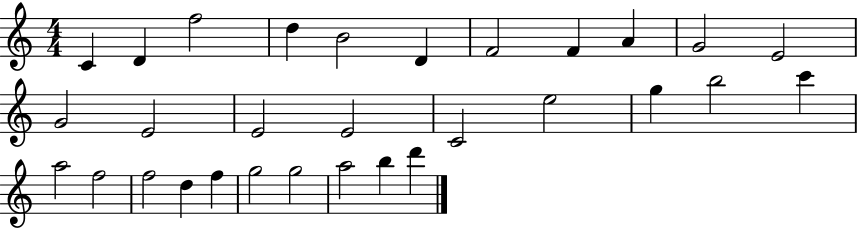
X:1
T:
M:4/4
L:1/8
K:C
C2 D2 f4 | d2 B4 D2 | F4 F2 A2 | G4 E4 |
G4 E4 | E4 E4 | C4 e4 | g2 b4 c'2 |
a4 f4 | f4 d2 f2 | g4 g4 | a4 b2 d'2 |]